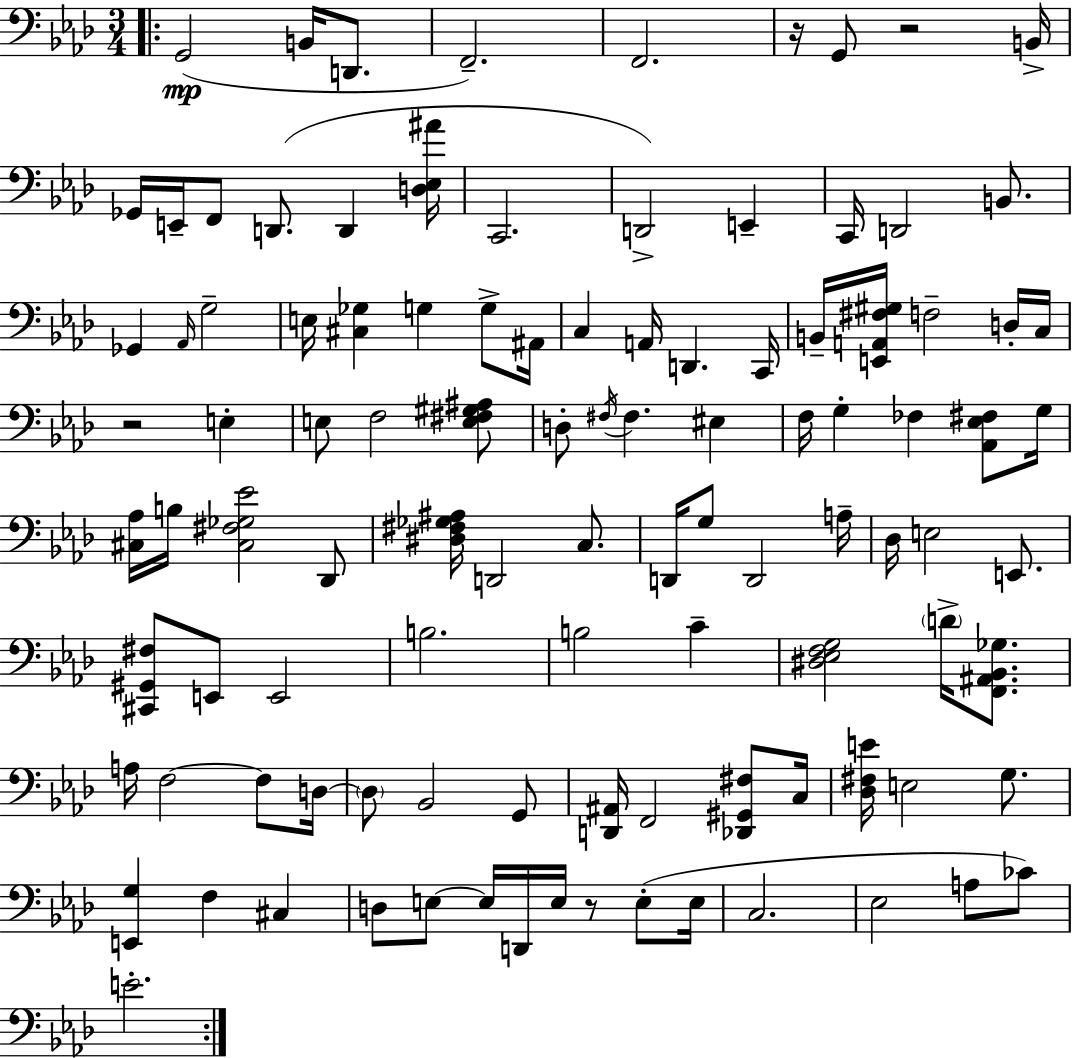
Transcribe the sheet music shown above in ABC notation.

X:1
T:
M:3/4
L:1/8
K:Fm clef=bass
|: (!mp!G,,4 =B,,/2 =D,,3/2 | !tenuto!F,,6) | F,,6 | z/2 G,, z4 !accent!=B,,/2 |
_G,,/2 !tenuto!=E,,/2 F,, (=D,,3/2 =D,,2 [=D,_E,^A]/2 | C,,6 | !accent!=D,,4) !tenuto!=E,,2 | C,,/2 =D,,4 =B,,3/2 |
_G,,2 {A,,/2} !tenuto!=G,4 | =E,/2 [^C,_G,]2 =G,2 !accent!=G, ^A,,/2 | C,2 =A,,/2 =D,,3 C,,/2 | !tenuto!=B,,/2 [=E,,=A,,^F,^G,]/2 !tenuto!=F,4 .=D,/2 C,/2 |
z4 .=E,2 | =E, F,4 [=E,^F,^G,^A,] | .=D, {/^F,/2} ^F,3 ^E,2 | F,/2 .G,2 _F,2 [A,,E,^F,] G,/2 |
[^C,A,]/2 =B,/2 [^C,^F,_G,E]4 D,, | [^D,^F,_G,^A,]/2 =D,,4 C,3/2 | =D,,/2 G, =D,,4 !tenuto!=A,/2 | D,/2 =E,4 =E,,3/2 |
[^C,,^G,,^F,] =E,, =E,,4 | =B,6 | =B,4 !tenuto!C2 | [^D,E,F,G,]4 !accent!=D/2 [F,,^A,,B,,_G,]3/2 |
=A,/2 F,4- F, =D,/2- | =D, B,,4 G,, | [=D,,^A,,]/2 F,,4 [_D,,^G,,^F,] C,/2 | [D,^F,=E]/2 =E,4 G,3/2 |
[=E,,G,]2 F,2 ^C,2 | =D, =E,- =E,/2 =D,,/2 =E,/2 z (.=E, =E,/2 | C,6 | E,4 =A, _C) |
.=E6 :|